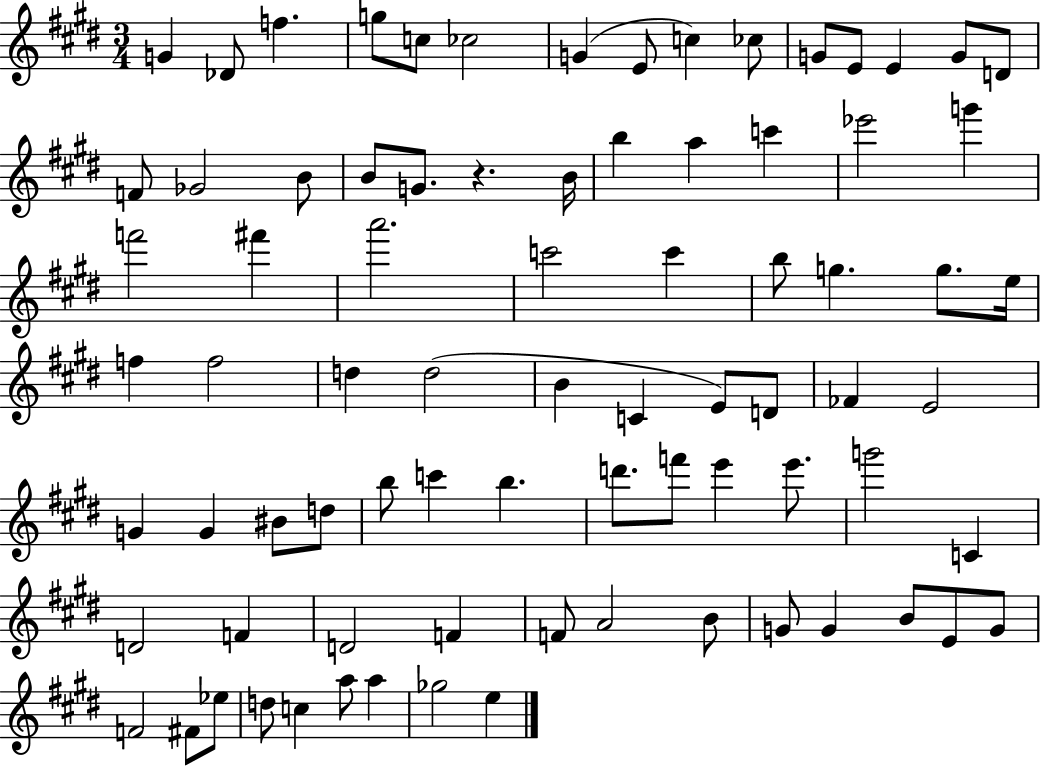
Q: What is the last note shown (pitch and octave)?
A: E5